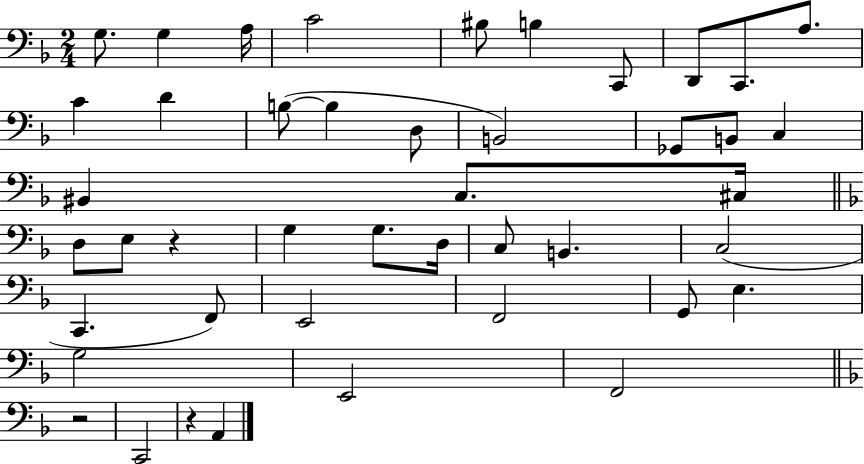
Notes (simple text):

G3/e. G3/q A3/s C4/h B#3/e B3/q C2/e D2/e C2/e. A3/e. C4/q D4/q B3/e B3/q D3/e B2/h Gb2/e B2/e C3/q B#2/q C3/e. C#3/s D3/e E3/e R/q G3/q G3/e. D3/s C3/e B2/q. C3/h C2/q. F2/e E2/h F2/h G2/e E3/q. G3/h E2/h F2/h R/h C2/h R/q A2/q